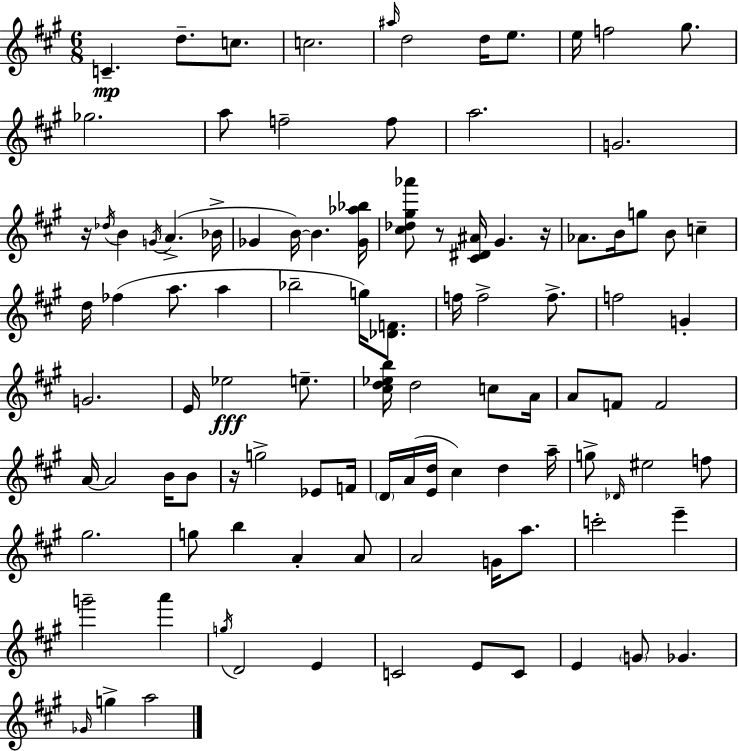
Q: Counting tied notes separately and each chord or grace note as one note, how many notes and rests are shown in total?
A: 102